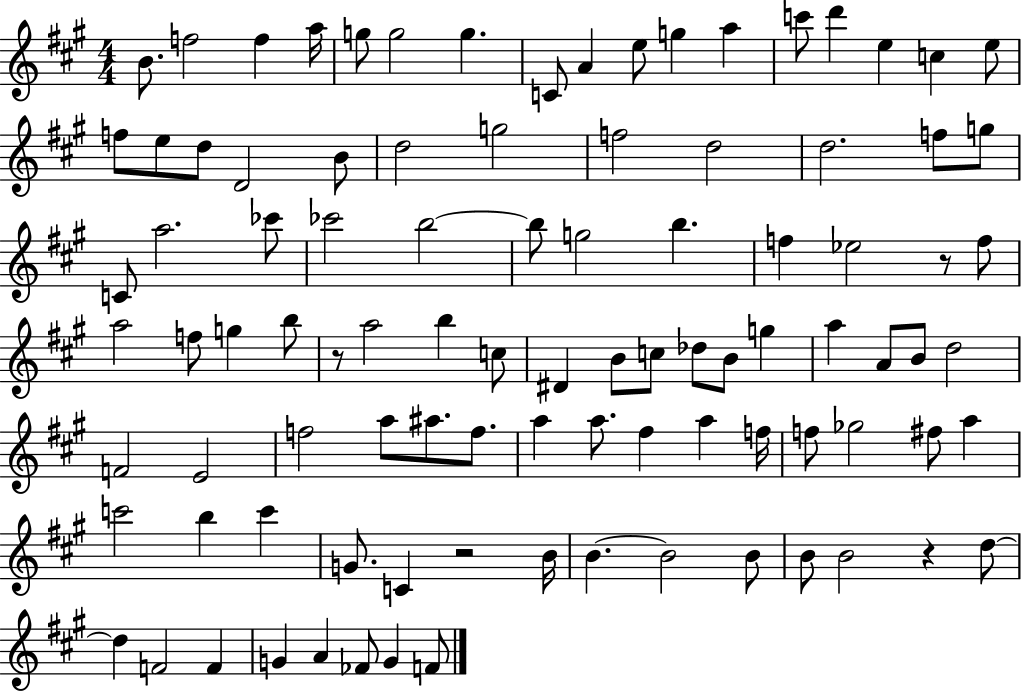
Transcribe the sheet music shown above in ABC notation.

X:1
T:
M:4/4
L:1/8
K:A
B3/2 =f4 =f2 a/2 | =g =g4 =g3 | =C A2 e =g2 a2 | =c' d'2 e2 =c2 e |
=f e d D4 B | d4 =g4 | =f4 d4 | d6 =f =g |
=C a6 _c' | _c'4 b4- | b =g4 b3 | =f2 _e4 z =f |
a4 =f =g2 b | z a4 b2 =c | ^D2 B =c _d B =g2 | a2 A B d4 |
=F4 E4 | =f4 a ^a3/2 =f3/2 | a2 a3/2 f2 a2 =f/2 | =f _g4 ^f a2 |
=c'4 b2 =c'2 | =G3/2 =C2 z4 B/2 | B3- B4 B | B B4 z2 d- |
d2 =F4 =F2 | =G2 A2 _F =G2 =F |]